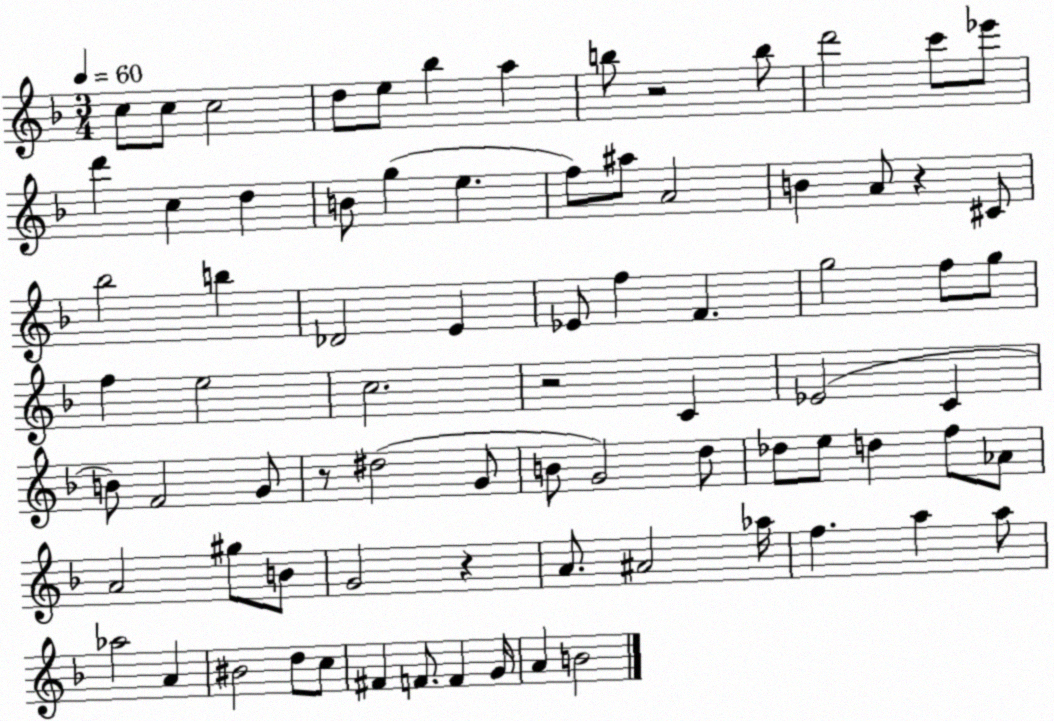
X:1
T:
M:3/4
L:1/8
Q:1/4=60
K:F
c c c4 | d e b2 a2 | =b z4 =b | d'4 c' _e' |
d'2 c2 d2 | =B (g2 e3 | f) ^a =A4 | =B2 A z2 ^C |
b4 =b2 | _D4 E2 | _E f2 F3 | g4 f g |
f2 e4 | c6 | z4 C2 | (_E4 C2 |
=B) F4 G | z (^d4 G | =B G4) d | _d e =d2 f _A |
A4 ^g =B | G4 z2 | A3/2 ^A4 _a/2 | f3 a2 a |
_a4 =A2 | ^B4 d c | ^F2 =F3/2 =F2 G/2 | A2 =B4 |]